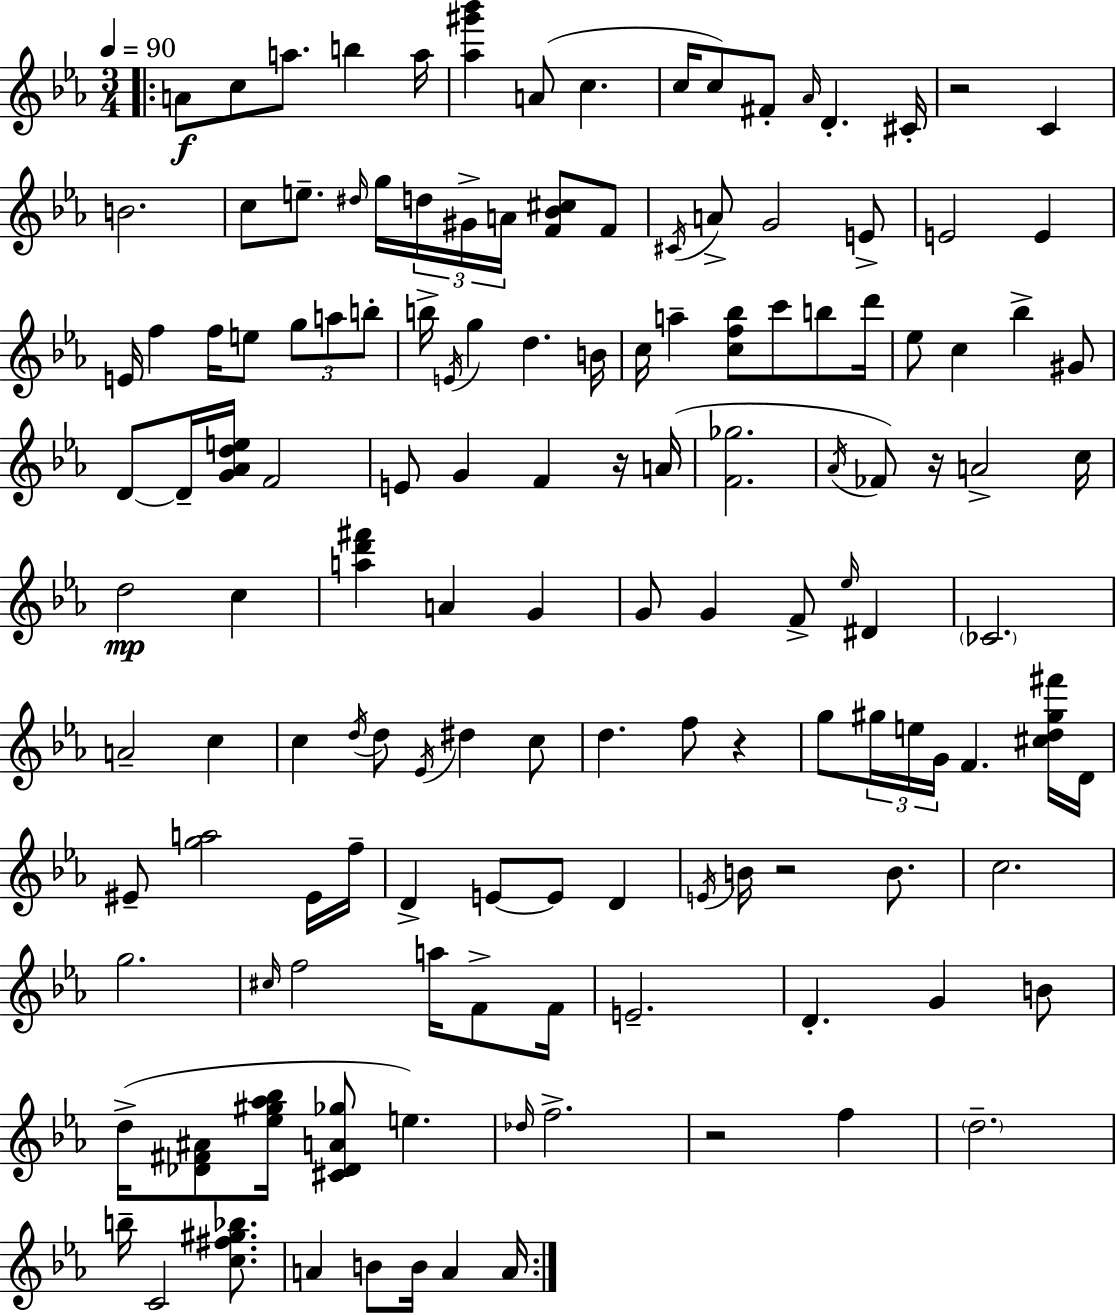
{
  \clef treble
  \numericTimeSignature
  \time 3/4
  \key ees \major
  \tempo 4 = 90
  \repeat volta 2 { \bar ".|:" a'8\f c''8 a''8. b''4 a''16 | <aes'' gis''' bes'''>4 a'8( c''4. | c''16 c''8) fis'8-. \grace { aes'16 } d'4.-. cis'16-. | r2 c'4 | \break b'2. | c''8 e''8.-- \grace { dis''16 } g''16 \tuplet 3/2 { d''16 gis'16-> a'16 } <f' bes' cis''>8 f'8 | \acciaccatura { cis'16 } a'8-> g'2 e'8-> | e'2 e'4 | \break e'16 f''4 f''16 e''8 \tuplet 3/2 { g''8 a''8 b''8-. } | b''16-> \acciaccatura { e'16 } g''4 d''4. b'16 | c''16 a''4-- <c'' f'' bes''>8 c'''8 b''8 d'''16 | ees''8 c''4 bes''4-> gis'8 | \break d'8~ d'16-- <g' aes' d'' e''>16 f'2 | e'8 g'4 f'4 r16 a'16( | <f' ges''>2. | \acciaccatura { aes'16 }) fes'8 r16 a'2-> c''16 | \break d''2\mp c''4 | <a'' d''' fis'''>4 a'4 g'4 | g'8 g'4 f'8-> \grace { ees''16 } dis'4 | \parenthesize ces'2. | \break a'2-- c''4 | c''4 \acciaccatura { d''16 } d''8 \acciaccatura { ees'16 } dis''4 c''8 | d''4. f''8 r4 | g''8 \tuplet 3/2 { gis''16 e''16 g'16 } f'4. <cis'' d'' gis'' fis'''>16 d'16 | \break eis'8-- <g'' a''>2 eis'16 f''16-- | d'4-> e'8~ e'8 d'4 | \acciaccatura { e'16 } b'16 r2 b'8. | c''2. | \break g''2. | \grace { cis''16 } f''2 a''16 f'8-> f'16 | e'2.-- | d'4.-. g'4 b'8 | \break d''16->( <des' fis' ais'>8 <ees'' gis'' aes'' bes''>16 <cis' des' a' ges''>8 e''4.) | \grace { des''16 } f''2.-> | r2 f''4 | \parenthesize d''2.-- | \break b''16-- c'2 <c'' fis'' gis'' bes''>8. | a'4 b'8 b'16 a'4 a'16 | }
}